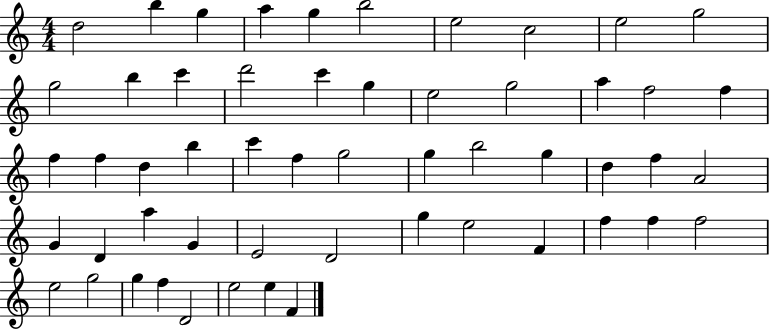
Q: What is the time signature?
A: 4/4